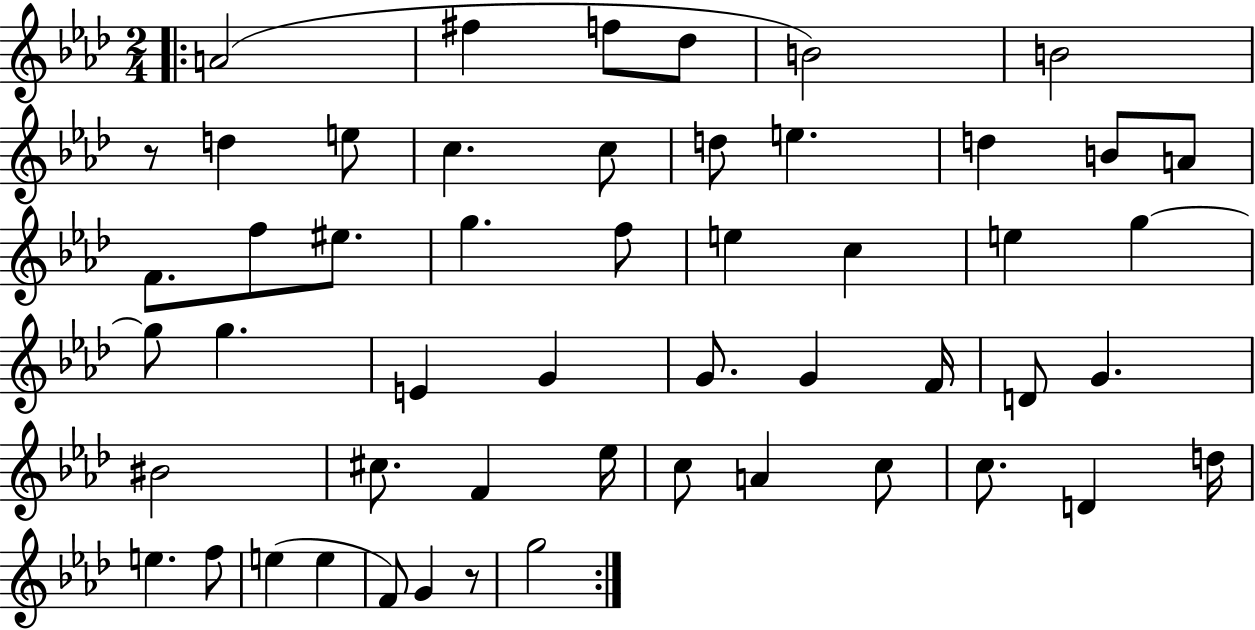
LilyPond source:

{
  \clef treble
  \numericTimeSignature
  \time 2/4
  \key aes \major
  \repeat volta 2 { \bar ".|:" a'2( | fis''4 f''8 des''8 | b'2) | b'2 | \break r8 d''4 e''8 | c''4. c''8 | d''8 e''4. | d''4 b'8 a'8 | \break f'8. f''8 eis''8. | g''4. f''8 | e''4 c''4 | e''4 g''4~ | \break g''8 g''4. | e'4 g'4 | g'8. g'4 f'16 | d'8 g'4. | \break bis'2 | cis''8. f'4 ees''16 | c''8 a'4 c''8 | c''8. d'4 d''16 | \break e''4. f''8 | e''4( e''4 | f'8) g'4 r8 | g''2 | \break }
}